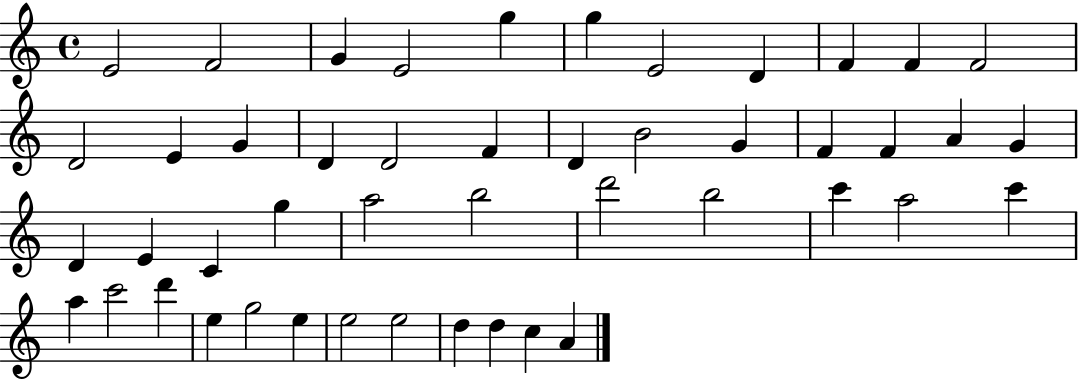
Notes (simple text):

E4/h F4/h G4/q E4/h G5/q G5/q E4/h D4/q F4/q F4/q F4/h D4/h E4/q G4/q D4/q D4/h F4/q D4/q B4/h G4/q F4/q F4/q A4/q G4/q D4/q E4/q C4/q G5/q A5/h B5/h D6/h B5/h C6/q A5/h C6/q A5/q C6/h D6/q E5/q G5/h E5/q E5/h E5/h D5/q D5/q C5/q A4/q